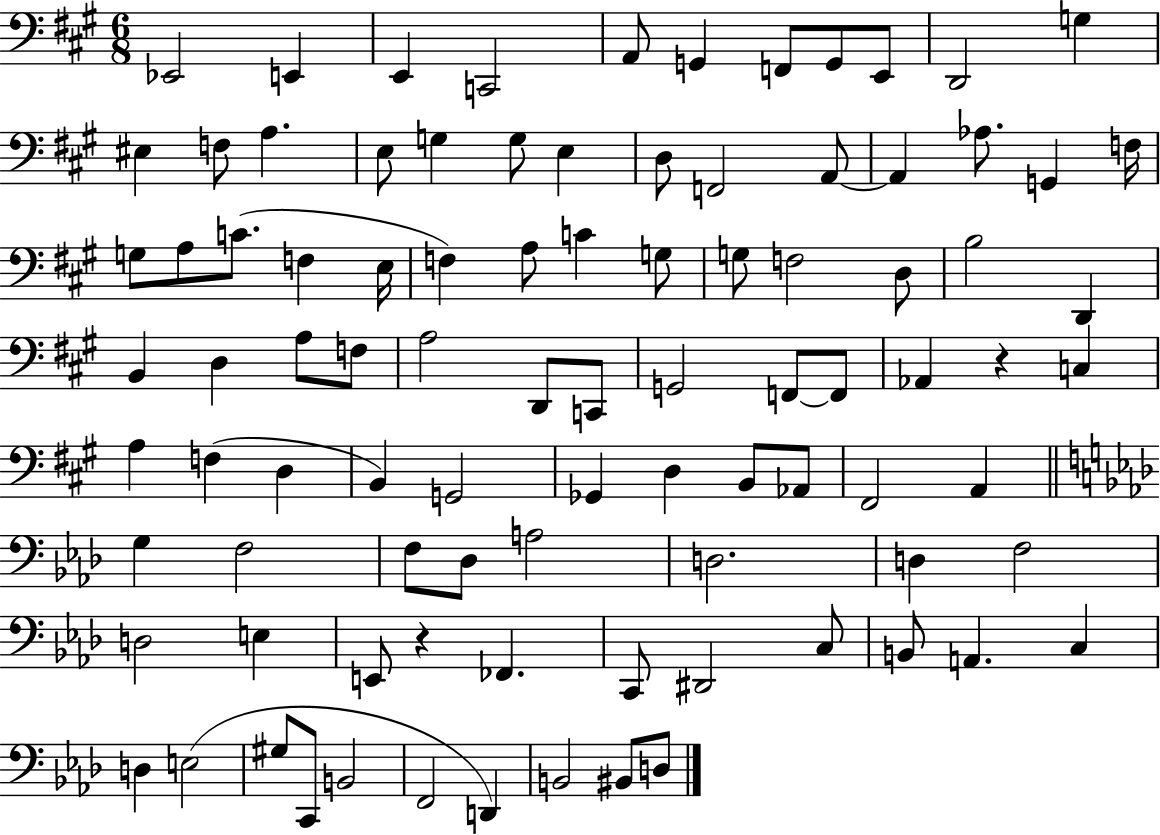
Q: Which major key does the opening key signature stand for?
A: A major